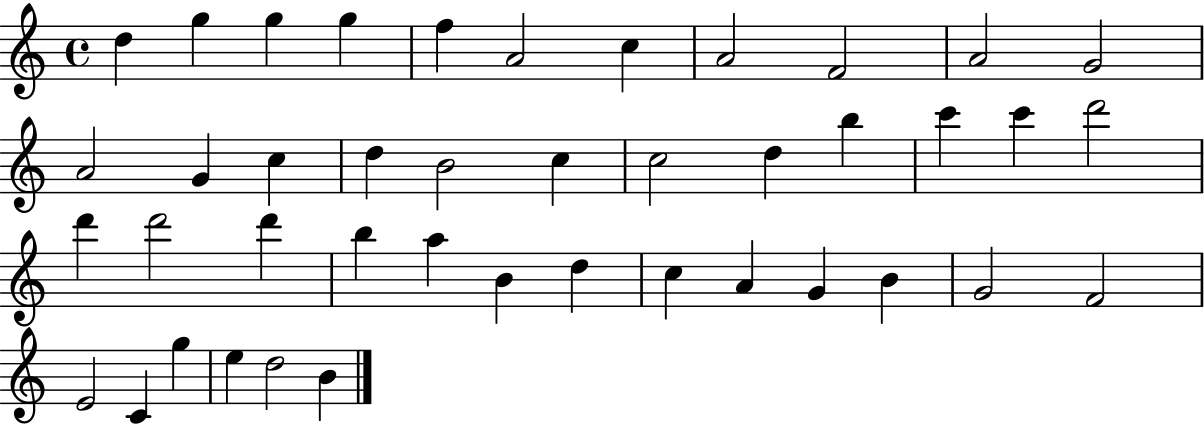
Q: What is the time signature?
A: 4/4